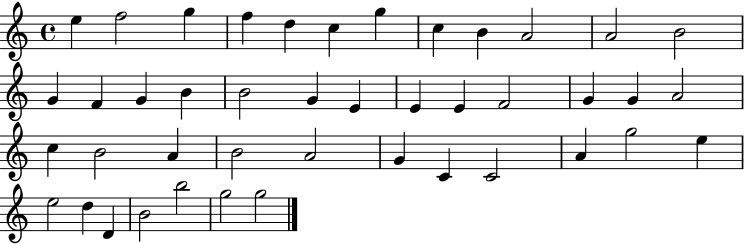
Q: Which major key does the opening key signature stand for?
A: C major